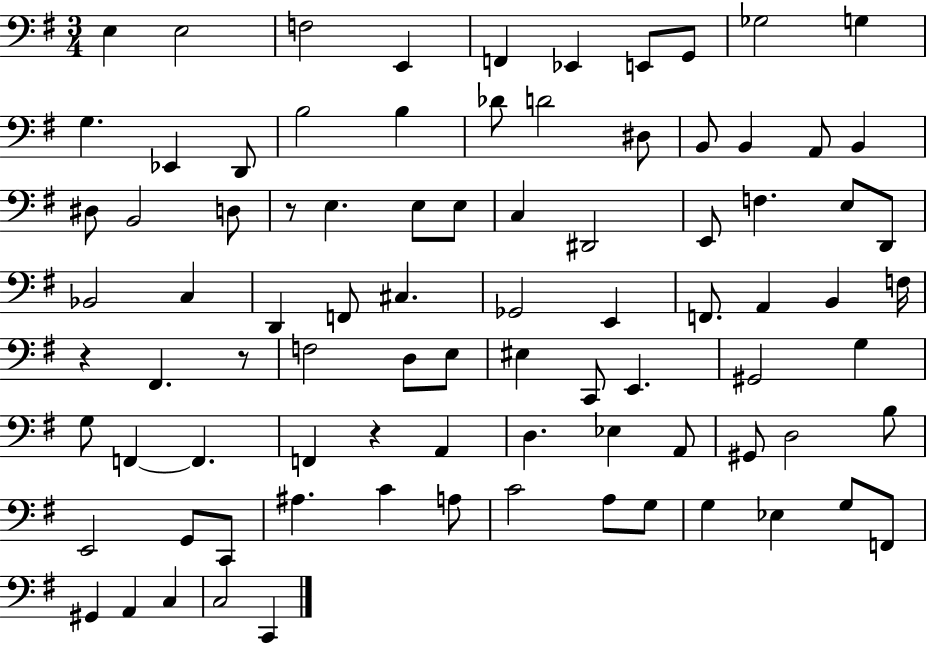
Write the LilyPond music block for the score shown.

{
  \clef bass
  \numericTimeSignature
  \time 3/4
  \key g \major
  e4 e2 | f2 e,4 | f,4 ees,4 e,8 g,8 | ges2 g4 | \break g4. ees,4 d,8 | b2 b4 | des'8 d'2 dis8 | b,8 b,4 a,8 b,4 | \break dis8 b,2 d8 | r8 e4. e8 e8 | c4 dis,2 | e,8 f4. e8 d,8 | \break bes,2 c4 | d,4 f,8 cis4. | ges,2 e,4 | f,8. a,4 b,4 f16 | \break r4 fis,4. r8 | f2 d8 e8 | eis4 c,8 e,4. | gis,2 g4 | \break g8 f,4~ f,4. | f,4 r4 a,4 | d4. ees4 a,8 | gis,8 d2 b8 | \break e,2 g,8 c,8 | ais4. c'4 a8 | c'2 a8 g8 | g4 ees4 g8 f,8 | \break gis,4 a,4 c4 | c2 c,4 | \bar "|."
}